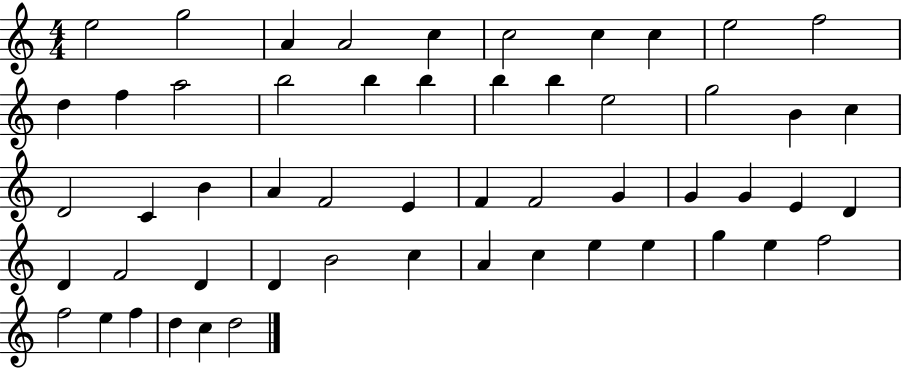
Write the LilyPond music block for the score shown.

{
  \clef treble
  \numericTimeSignature
  \time 4/4
  \key c \major
  e''2 g''2 | a'4 a'2 c''4 | c''2 c''4 c''4 | e''2 f''2 | \break d''4 f''4 a''2 | b''2 b''4 b''4 | b''4 b''4 e''2 | g''2 b'4 c''4 | \break d'2 c'4 b'4 | a'4 f'2 e'4 | f'4 f'2 g'4 | g'4 g'4 e'4 d'4 | \break d'4 f'2 d'4 | d'4 b'2 c''4 | a'4 c''4 e''4 e''4 | g''4 e''4 f''2 | \break f''2 e''4 f''4 | d''4 c''4 d''2 | \bar "|."
}